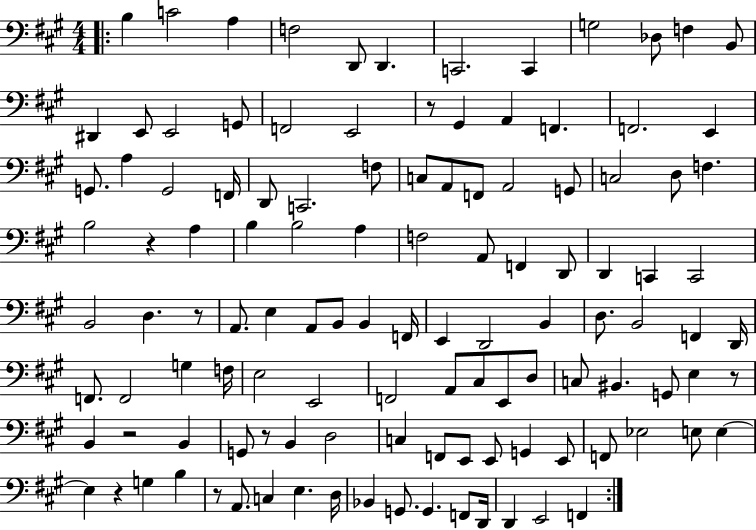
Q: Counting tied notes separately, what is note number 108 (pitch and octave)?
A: D2